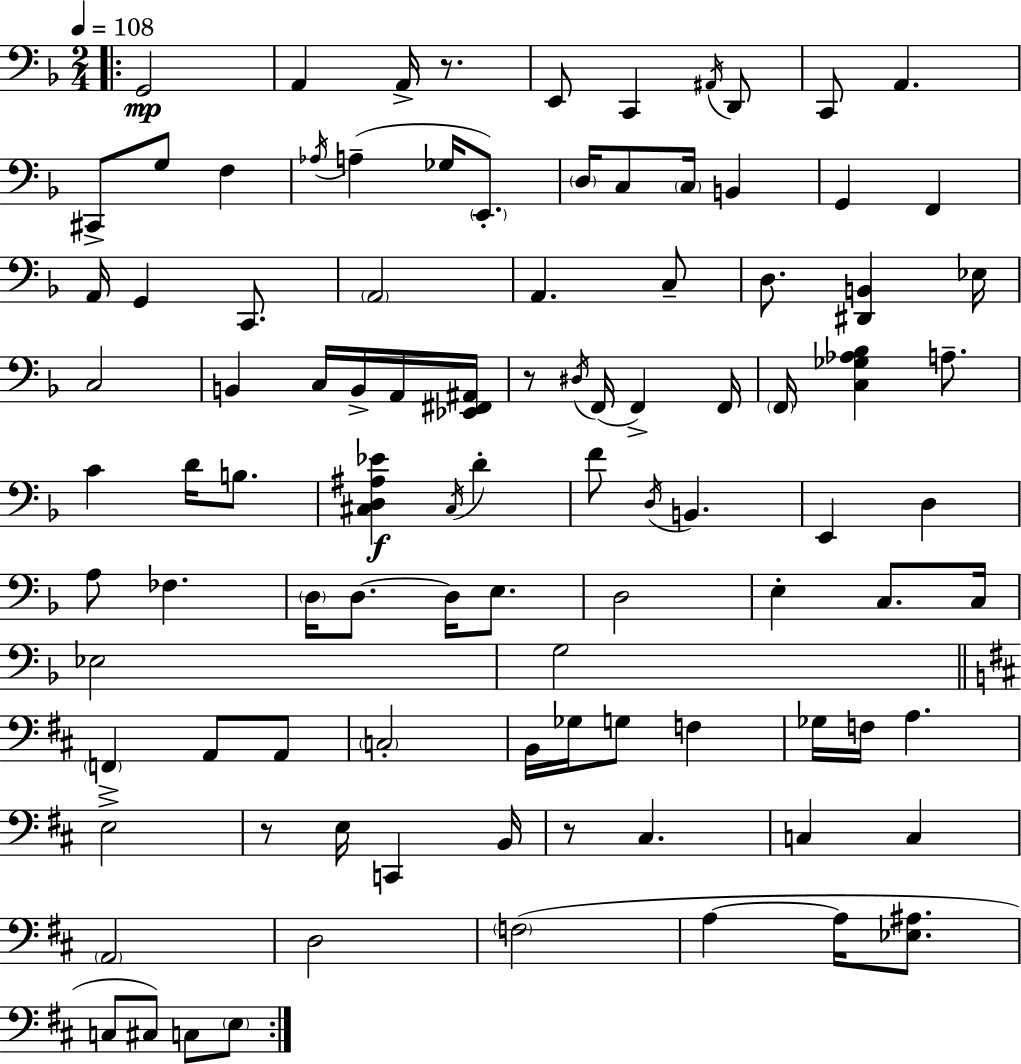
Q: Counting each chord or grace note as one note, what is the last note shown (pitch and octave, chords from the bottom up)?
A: E3